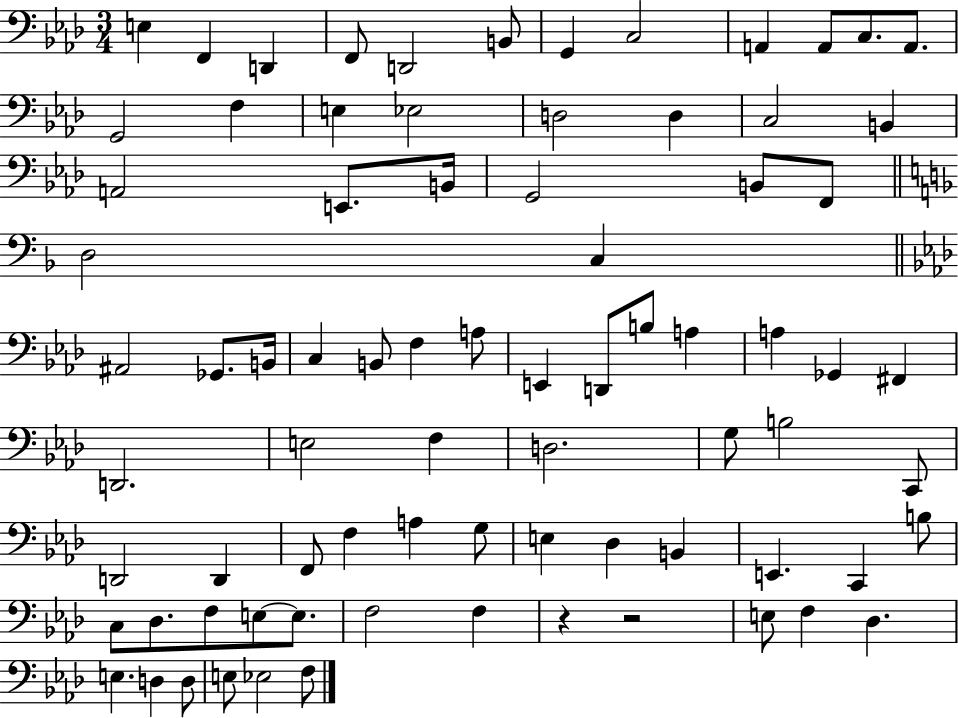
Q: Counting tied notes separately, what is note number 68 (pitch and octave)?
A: F3